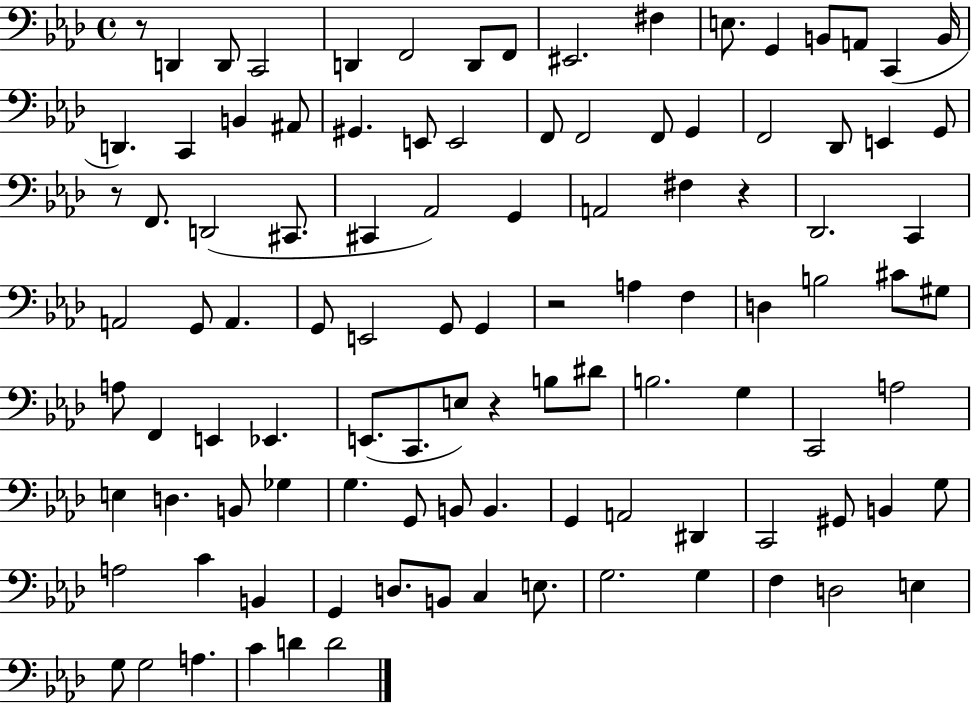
{
  \clef bass
  \time 4/4
  \defaultTimeSignature
  \key aes \major
  r8 d,4 d,8 c,2 | d,4 f,2 d,8 f,8 | eis,2. fis4 | e8. g,4 b,8 a,8 c,4( b,16 | \break d,4.) c,4 b,4 ais,8 | gis,4. e,8 e,2 | f,8 f,2 f,8 g,4 | f,2 des,8 e,4 g,8 | \break r8 f,8. d,2( cis,8. | cis,4 aes,2) g,4 | a,2 fis4 r4 | des,2. c,4 | \break a,2 g,8 a,4. | g,8 e,2 g,8 g,4 | r2 a4 f4 | d4 b2 cis'8 gis8 | \break a8 f,4 e,4 ees,4. | e,8.( c,8. e8) r4 b8 dis'8 | b2. g4 | c,2 a2 | \break e4 d4. b,8 ges4 | g4. g,8 b,8 b,4. | g,4 a,2 dis,4 | c,2 gis,8 b,4 g8 | \break a2 c'4 b,4 | g,4 d8. b,8 c4 e8. | g2. g4 | f4 d2 e4 | \break g8 g2 a4. | c'4 d'4 d'2 | \bar "|."
}